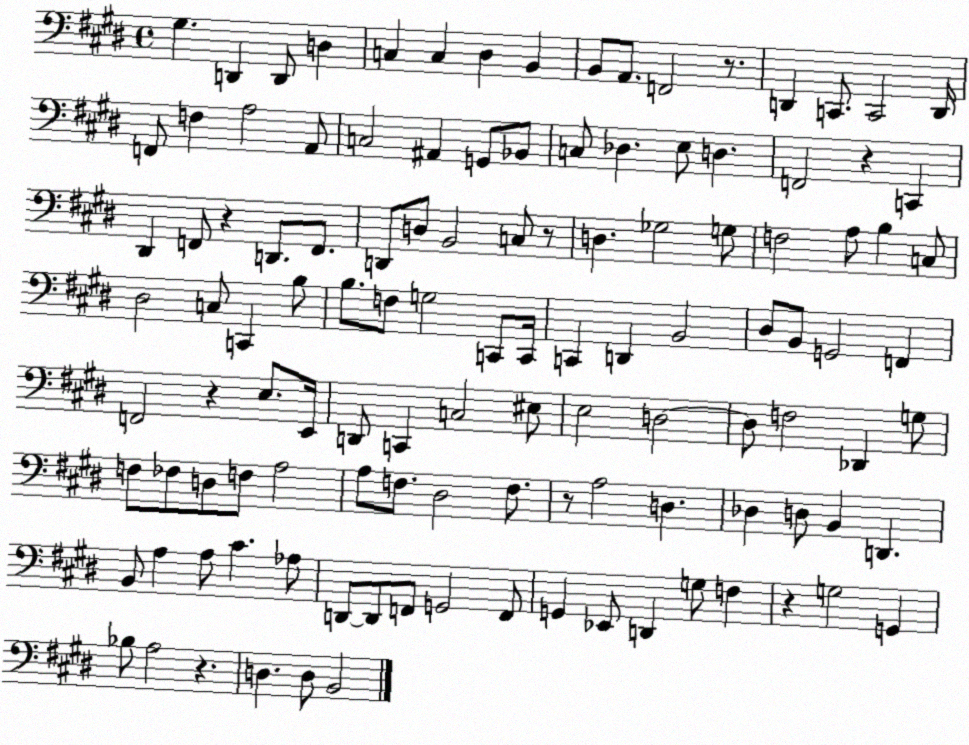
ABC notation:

X:1
T:
M:C
L:1/8
K:E clef=bass
G,3 =D,,2 =D,, =D,2 | =C,2 =C,2 D,2 B,,2 | B,, A,,3/2 =F,,4 z3/2 | =D,,2 =C,,3/2 =C,,4 =D,,/2 |
=F,, =F,2 A,4 A,, | =C,4 ^A,,2 =G,, _B,, | =C, _D,3 E, =D,3 | =F,,4 z2 =C,,2 |
D,,2 =F,, z2 =D,,3/2 =F,,3/2 | =D,, =D, B,,4 =C, z | =D,3 _G,4 =G, | =F,4 A, B,2 =C, |
D,4 =C, =C,,2 B, | B,3/2 =F, =G,4 =C,, =C,,/2 | =C,,2 =D,,2 B,,4 | D, B,, =G,,4 =F,,2 |
=F,,4 z2 E,3/2 E,,/2 | =D,, =C,,2 =C,4 ^E, | E,4 =D,4- | =D, =F,4 _D,,2 =G, |
=F, _F, =D, =F, A,4 | A, =F,3/2 D,4 =F,3/2 | z A,4 =D,3 | _D,2 =D, B,,2 =D,,3 |
B,, A,2 A, C3 _A, | =D,,- =D,, =F,, =G,,4 =F,, | =G,,2 _E,, =D,,2 =G, =F,2 | z2 =G,4 =G,,2 |
_B, A,4 z3 | =D,3 =D, B,,4 |]